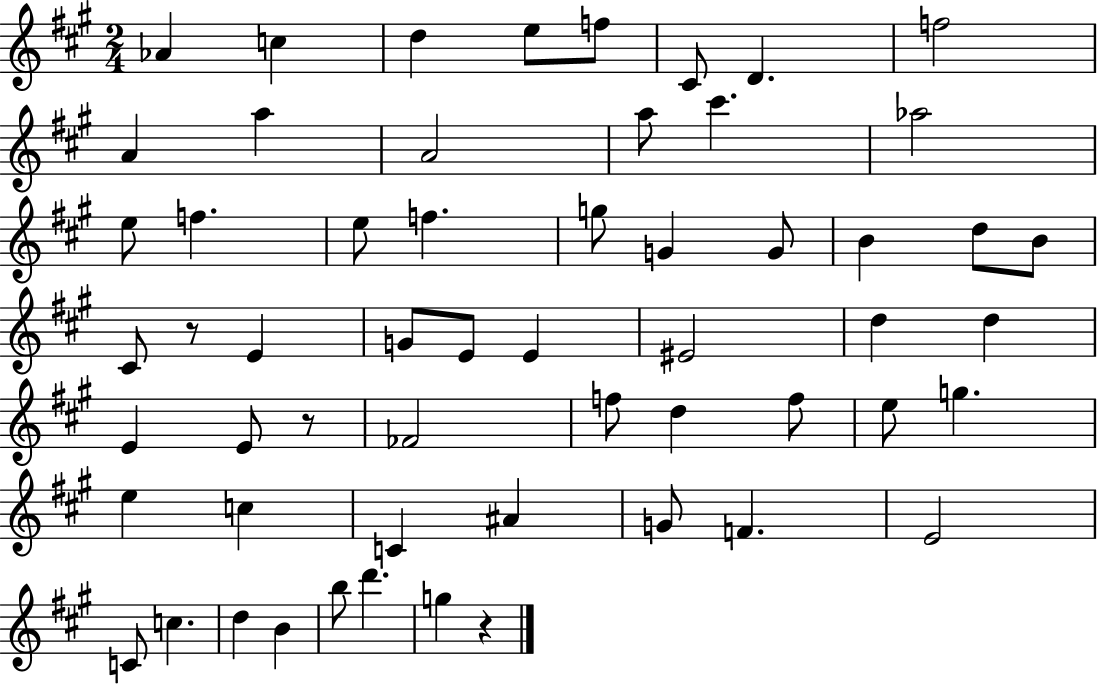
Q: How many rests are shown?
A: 3